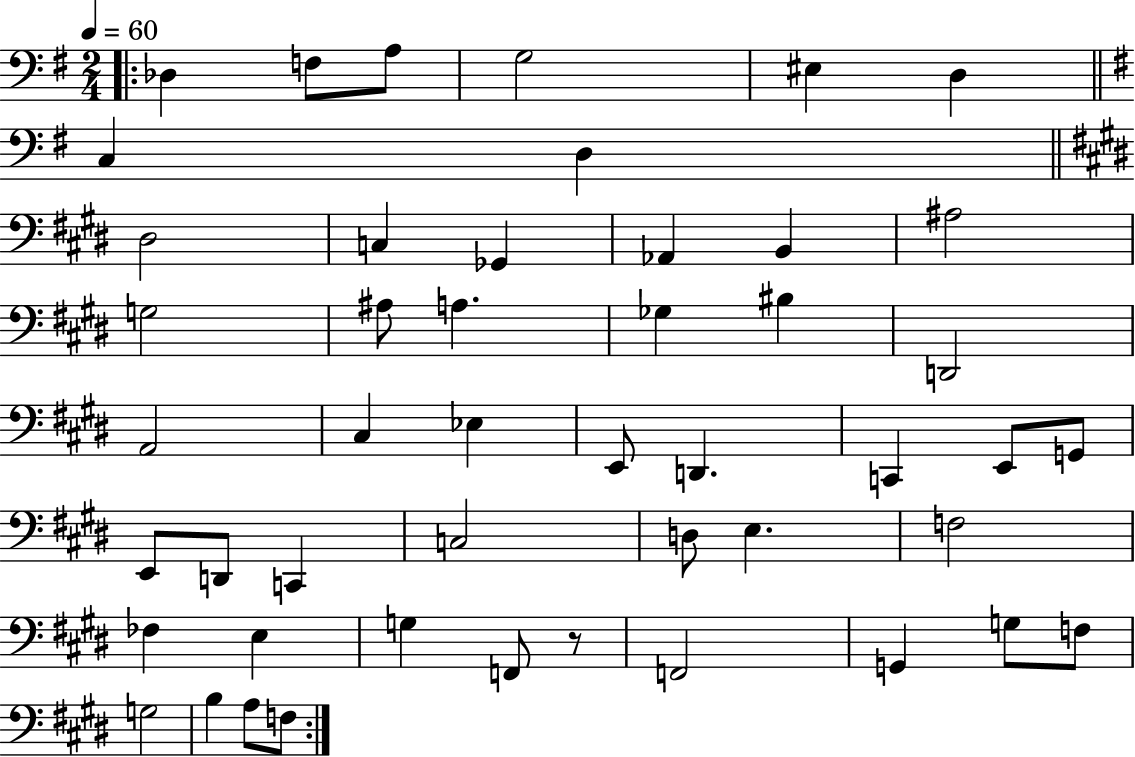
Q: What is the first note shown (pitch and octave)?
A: Db3